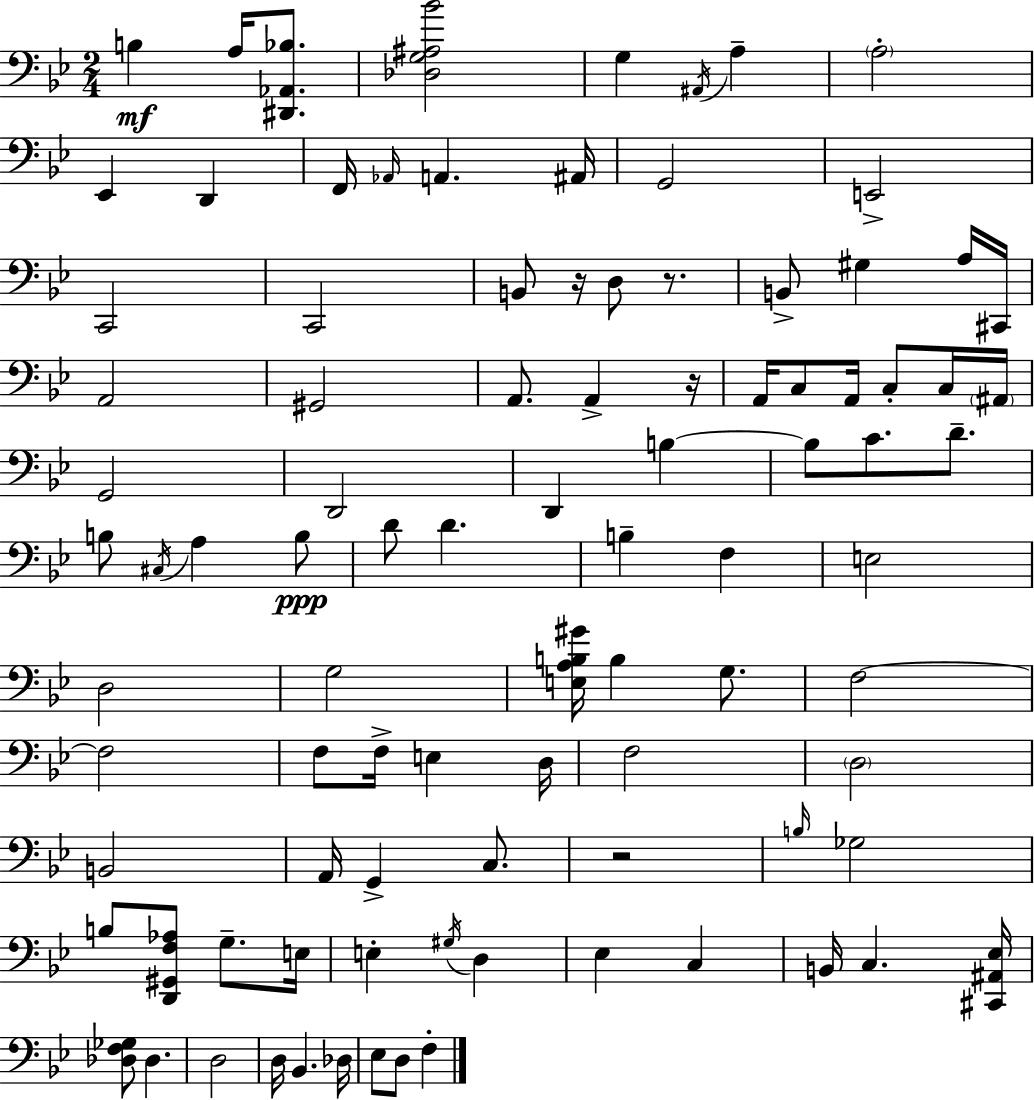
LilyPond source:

{
  \clef bass
  \numericTimeSignature
  \time 2/4
  \key bes \major
  b4\mf a16 <dis, aes, bes>8. | <des g ais bes'>2 | g4 \acciaccatura { ais,16 } a4-- | \parenthesize a2-. | \break ees,4 d,4 | f,16 \grace { aes,16 } a,4. ais,16 | g,2 | e,2-> | \break c,2 | c,2 | b,8 r16 d8 r8. | b,8-> gis4 a16 cis,16 | \break a,2 | gis,2 | a,8. a,4-> r16 | a,16 c8 a,16 c8-. c16 \parenthesize ais,16 | \break g,2 | d,2 | d,4 b4~ | b8 c'8. d'8.-- | \break b8 \acciaccatura { cis16 } a4 b8\ppp | d'8 d'4. | b4-- f4 | e2 | \break d2 | g2 | <e a b gis'>16 b4 g8. | f2~ | \break f2 | f8 f16-> e4 d16 | f2 | \parenthesize d2 | \break b,2 | a,16 g,4-> c8. | r2 | \grace { b16 } ges2 | \break b8 <d, gis, f aes>8 g8.-- e16 | e4-. \acciaccatura { gis16 } d4 | ees4 c4 | b,16 c4. <cis, ais, ees>16 | \break <des f ges>8 des4. | d2 | d16 bes,4. des16 | ees8 d8 f4-. | \break \bar "|."
}